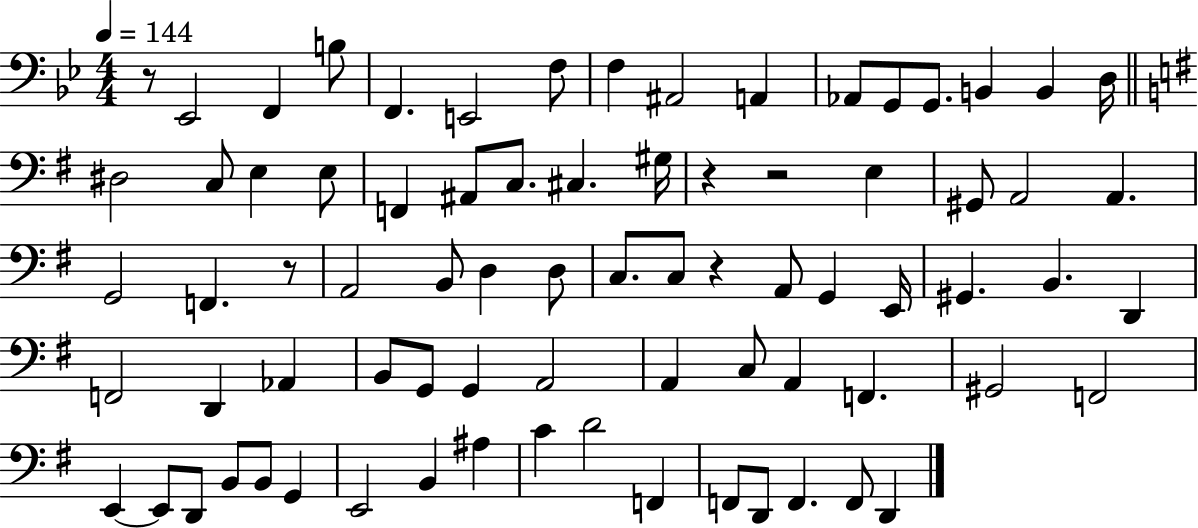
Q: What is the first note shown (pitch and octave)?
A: Eb2